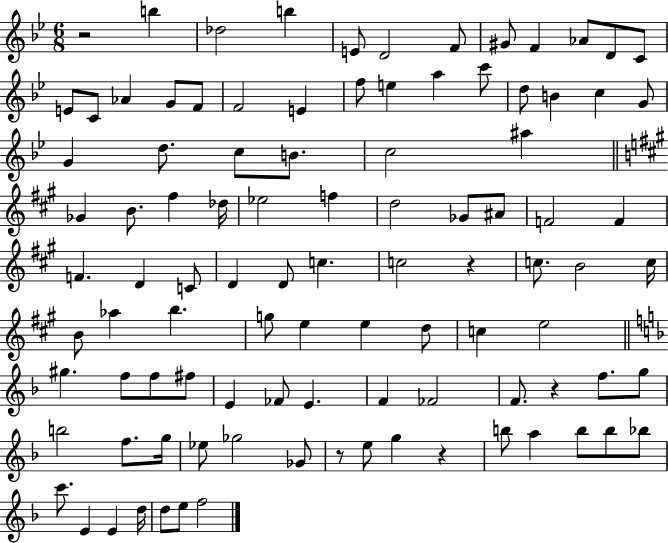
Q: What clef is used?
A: treble